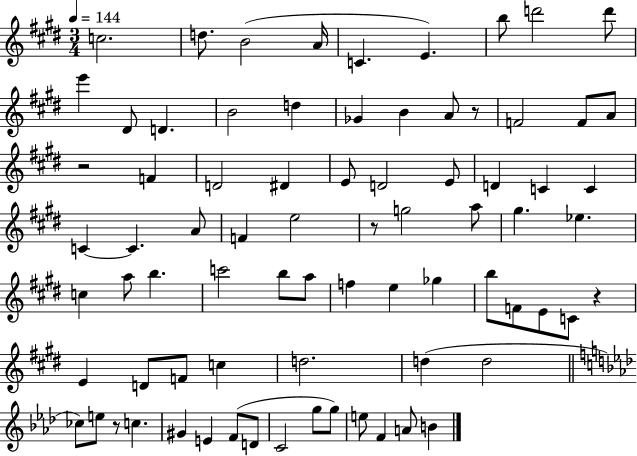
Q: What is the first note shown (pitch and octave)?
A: C5